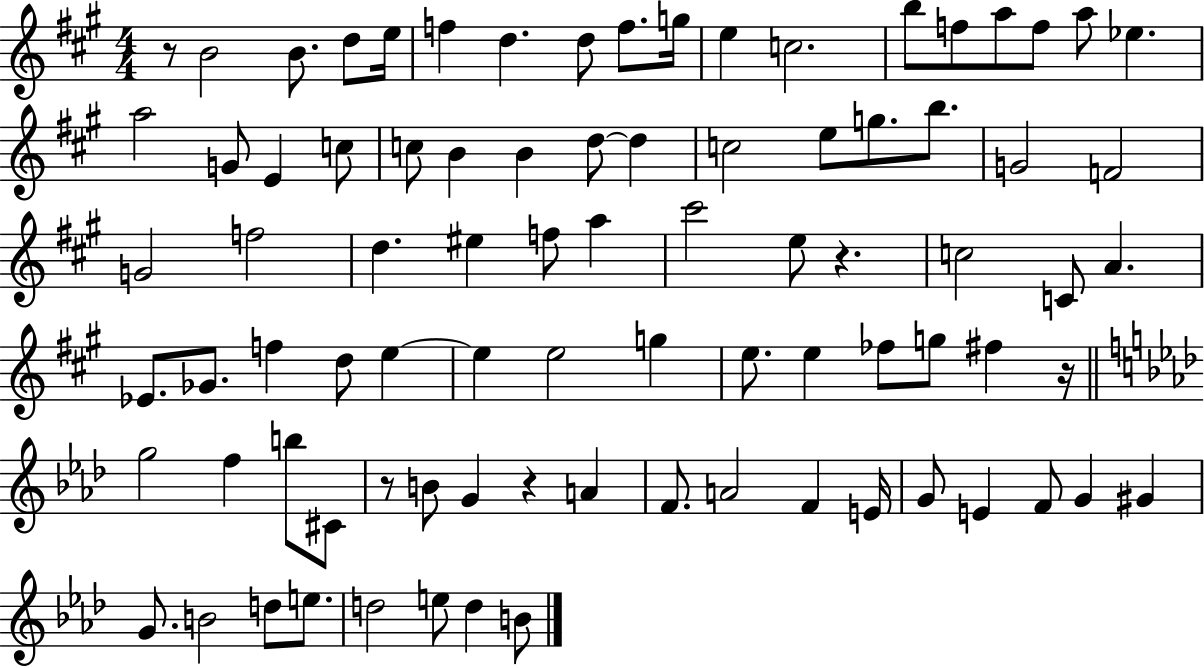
R/e B4/h B4/e. D5/e E5/s F5/q D5/q. D5/e F5/e. G5/s E5/q C5/h. B5/e F5/e A5/e F5/e A5/e Eb5/q. A5/h G4/e E4/q C5/e C5/e B4/q B4/q D5/e D5/q C5/h E5/e G5/e. B5/e. G4/h F4/h G4/h F5/h D5/q. E#5/q F5/e A5/q C#6/h E5/e R/q. C5/h C4/e A4/q. Eb4/e. Gb4/e. F5/q D5/e E5/q E5/q E5/h G5/q E5/e. E5/q Fb5/e G5/e F#5/q R/s G5/h F5/q B5/e C#4/e R/e B4/e G4/q R/q A4/q F4/e. A4/h F4/q E4/s G4/e E4/q F4/e G4/q G#4/q G4/e. B4/h D5/e E5/e. D5/h E5/e D5/q B4/e